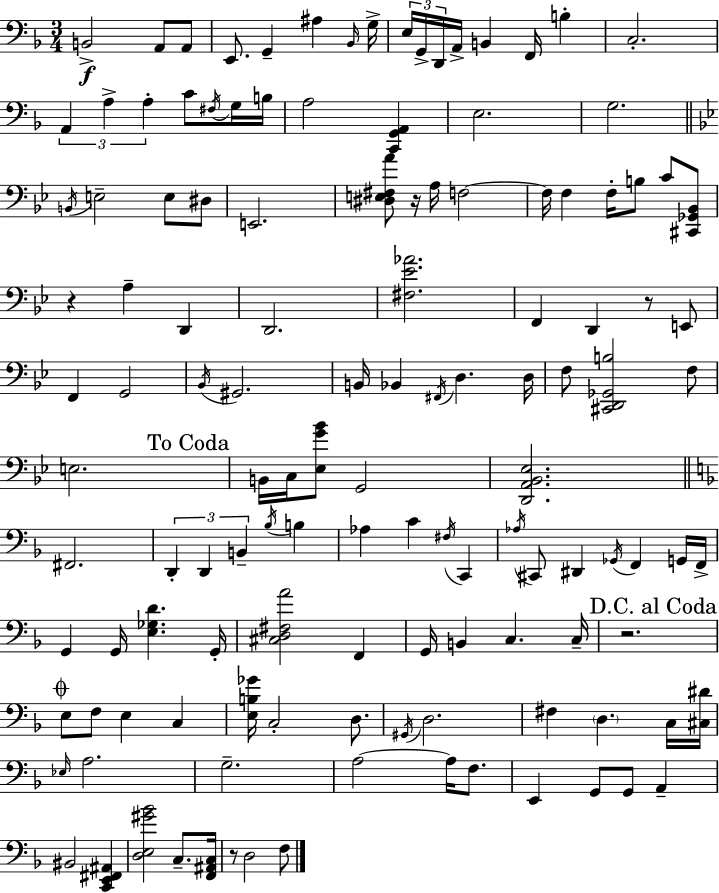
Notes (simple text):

B2/h A2/e A2/e E2/e. G2/q A#3/q {Bb2/s} G3/s 3(E3/s G2/s D2/s) A2/s B2/q F2/s B3/q C3/h. 3(A2/q A3/q A3/q) C4/e {F#3/s} G3/s B3/s A3/h [C2,G2,A2]/q E3/h. G3/h. {B2/s} E3/h E3/e D#3/e E2/h. [D#3,E3,F#3,A4]/e R/s A3/s F3/h F3/s F3/q F3/s B3/e C4/e [C#2,Gb2,Bb2]/e R/q A3/q D2/q D2/h. [F#3,Eb4,Ab4]/h. F2/q D2/q R/e E2/e F2/q G2/h {Bb2/s} G#2/h. B2/s Bb2/q {F#2/s} D3/q. D3/s F3/e [C#2,D2,Gb2,B3]/h F3/e E3/h. B2/s C3/s [Eb3,G4,Bb4]/e G2/h [D2,A2,Bb2,Eb3]/h. F#2/h. 3(D2/q D2/q B2/q) {Bb3/s} B3/q Ab3/q C4/q {F#3/s} C2/q {Ab3/s} C#2/e D#2/q {Gb2/s} F2/q G2/s F2/s G2/q G2/s [E3,Gb3,D4]/q. G2/s [C#3,D3,F#3,A4]/h F2/q G2/s B2/q C3/q. C3/s R/h. E3/e F3/e E3/q C3/q [E3,B3,Gb4]/s C3/h D3/e. {G#2/s} D3/h. F#3/q D3/q. C3/s [C#3,D#4]/s {Eb3/s} A3/h. G3/h. A3/h A3/s F3/e. E2/q G2/e G2/e A2/q B#2/h [C2,E2,F#2,A#2]/q [D3,E3,G#4,Bb4]/h C3/e. [F2,A#2,C3]/s R/e D3/h F3/e